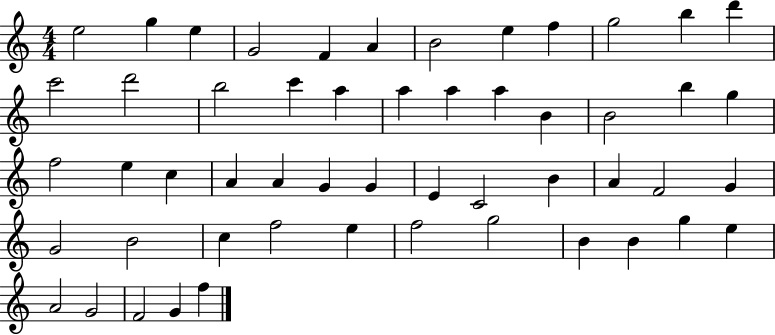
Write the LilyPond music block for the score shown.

{
  \clef treble
  \numericTimeSignature
  \time 4/4
  \key c \major
  e''2 g''4 e''4 | g'2 f'4 a'4 | b'2 e''4 f''4 | g''2 b''4 d'''4 | \break c'''2 d'''2 | b''2 c'''4 a''4 | a''4 a''4 a''4 b'4 | b'2 b''4 g''4 | \break f''2 e''4 c''4 | a'4 a'4 g'4 g'4 | e'4 c'2 b'4 | a'4 f'2 g'4 | \break g'2 b'2 | c''4 f''2 e''4 | f''2 g''2 | b'4 b'4 g''4 e''4 | \break a'2 g'2 | f'2 g'4 f''4 | \bar "|."
}